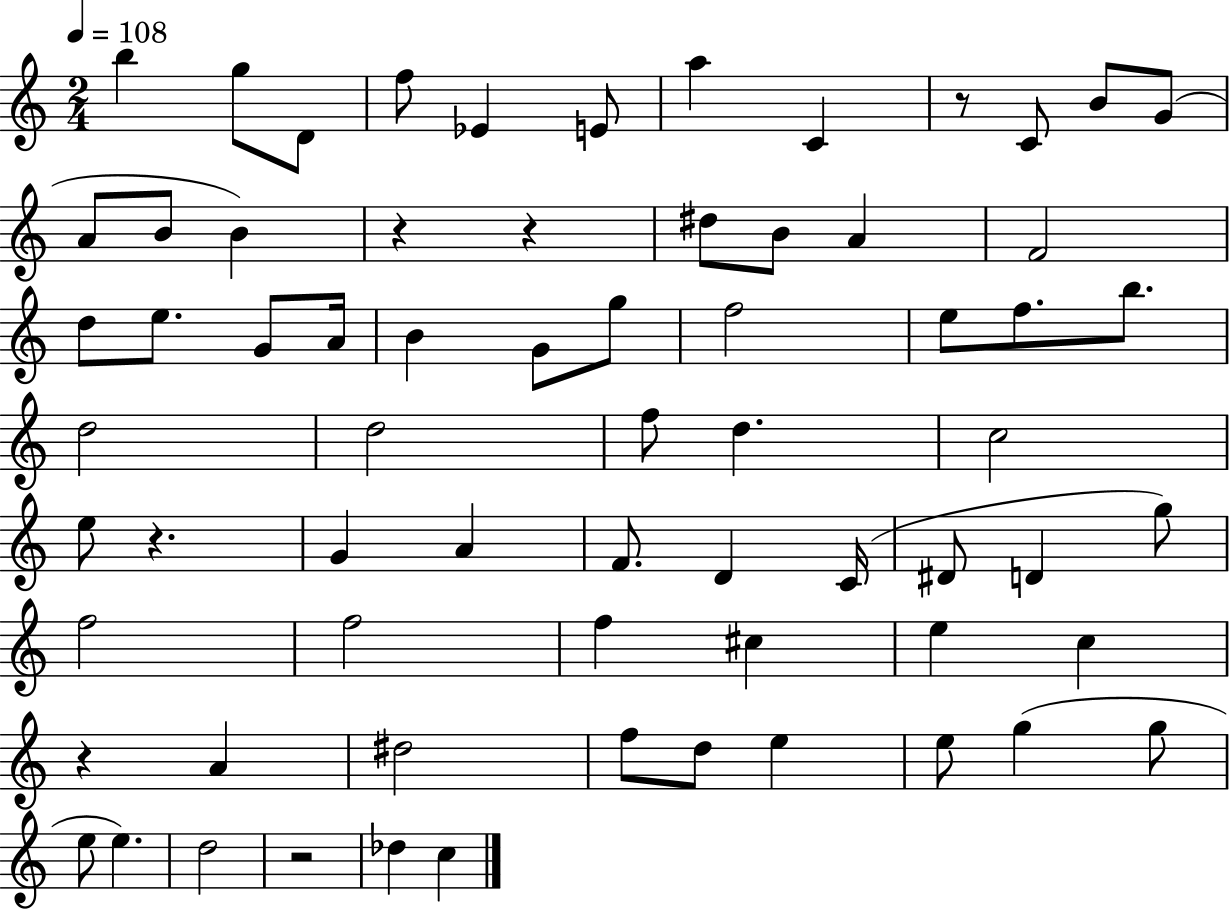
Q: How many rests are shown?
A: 6